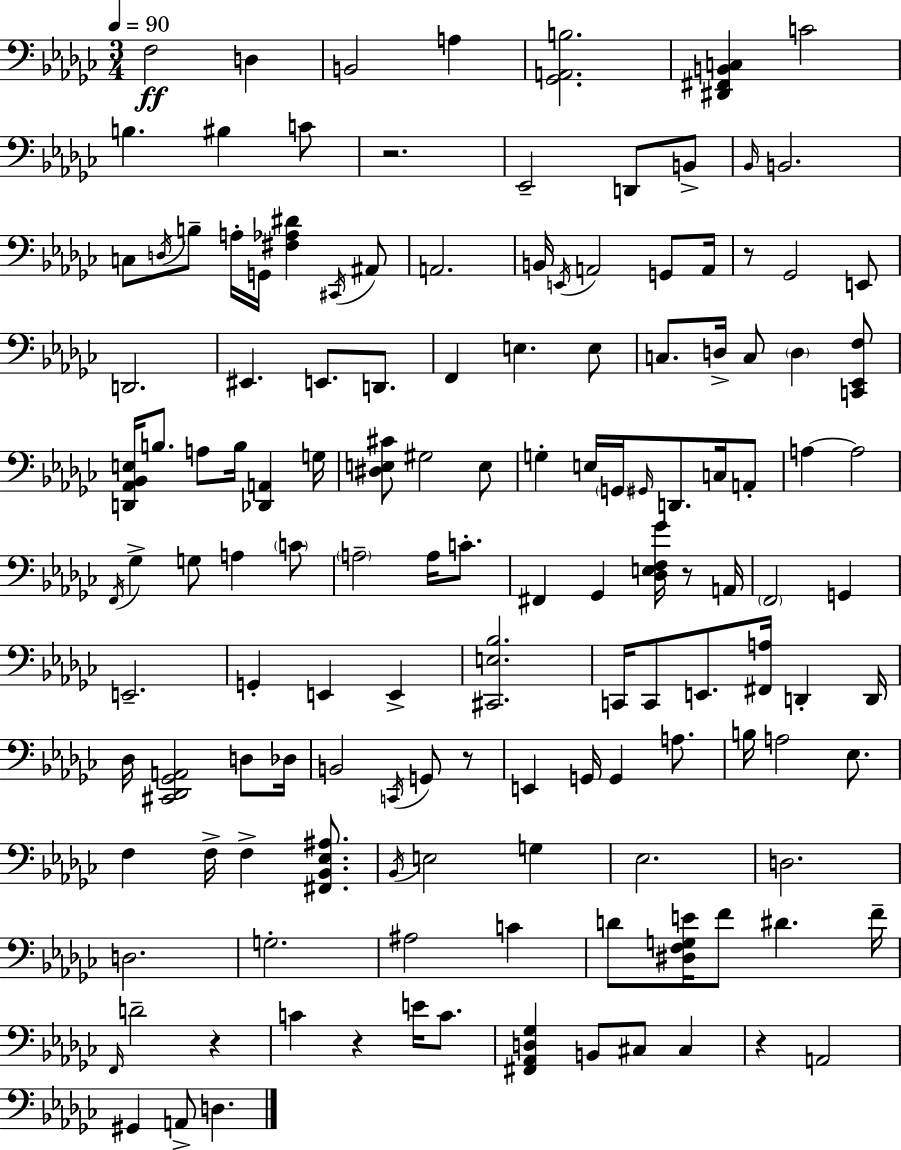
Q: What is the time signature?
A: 3/4